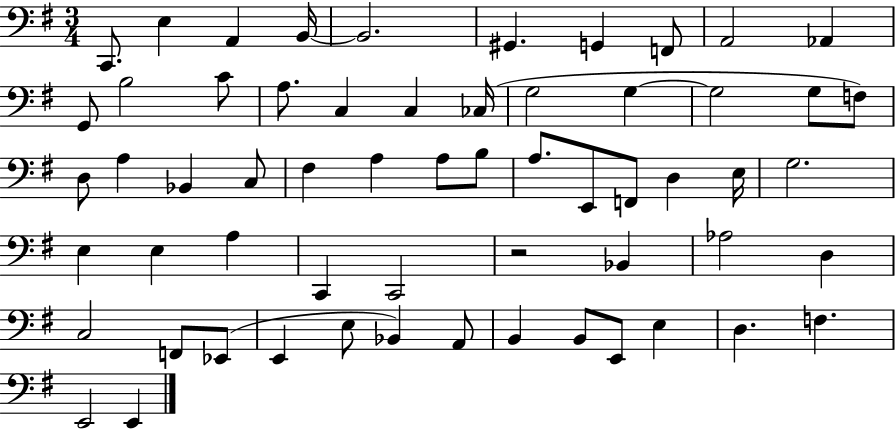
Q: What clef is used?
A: bass